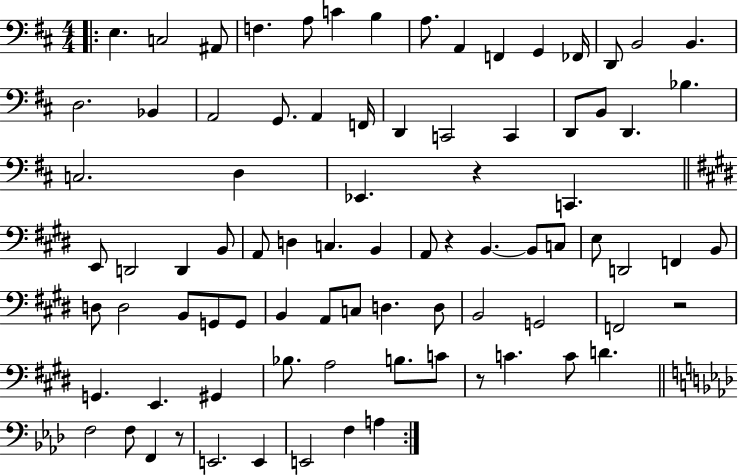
E3/q. C3/h A#2/e F3/q. A3/e C4/q B3/q A3/e. A2/q F2/q G2/q Fb2/s D2/e B2/h B2/q. D3/h. Bb2/q A2/h G2/e. A2/q F2/s D2/q C2/h C2/q D2/e B2/e D2/q. Bb3/q. C3/h. D3/q Eb2/q. R/q C2/q. E2/e D2/h D2/q B2/e A2/e D3/q C3/q. B2/q A2/e R/q B2/q. B2/e C3/e E3/e D2/h F2/q B2/e D3/e D3/h B2/e G2/e G2/e B2/q A2/e C3/e D3/q. D3/e B2/h G2/h F2/h R/h G2/q. E2/q. G#2/q Bb3/e. A3/h B3/e. C4/e R/e C4/q. C4/e D4/q. F3/h F3/e F2/q R/e E2/h. E2/q E2/h F3/q A3/q